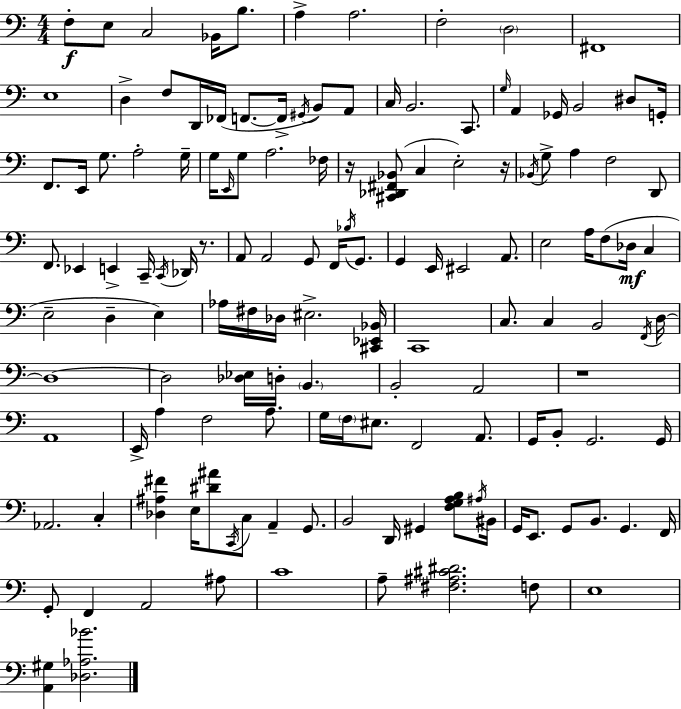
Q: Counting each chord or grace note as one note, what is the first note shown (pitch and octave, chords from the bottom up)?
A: F3